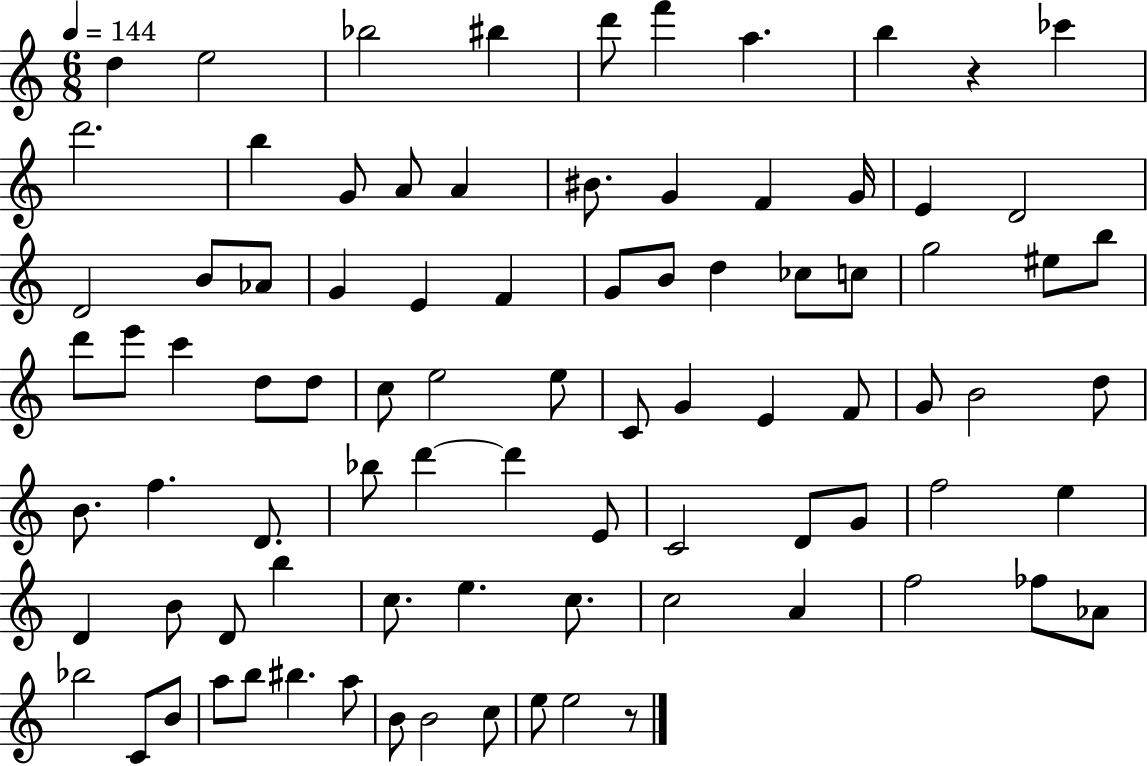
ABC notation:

X:1
T:
M:6/8
L:1/8
Q:1/4=144
K:C
d2 e4 | _b4 ^b2 | d' f'2 a3 | b2 z2 _c'2 |
d'6 | b2 G A A2 | ^B3/2 G2 F2 G/2 | E2 D4 |
D4 B _A | G2 E2 F2 | G B d2 _c =c | g4 ^e b |
d' e' c'2 d d | c e4 e | C G2 E2 F | G B4 d |
B3/2 f3 D3/2 | _b d'2- d'2 E | C4 D G | f4 e2 |
D2 B D b2 | c3/2 e3 c3/2 | c4 A2 | f4 _f _A |
_b4 C =B | a b ^b3 a | B B4 c | e e4 z |]